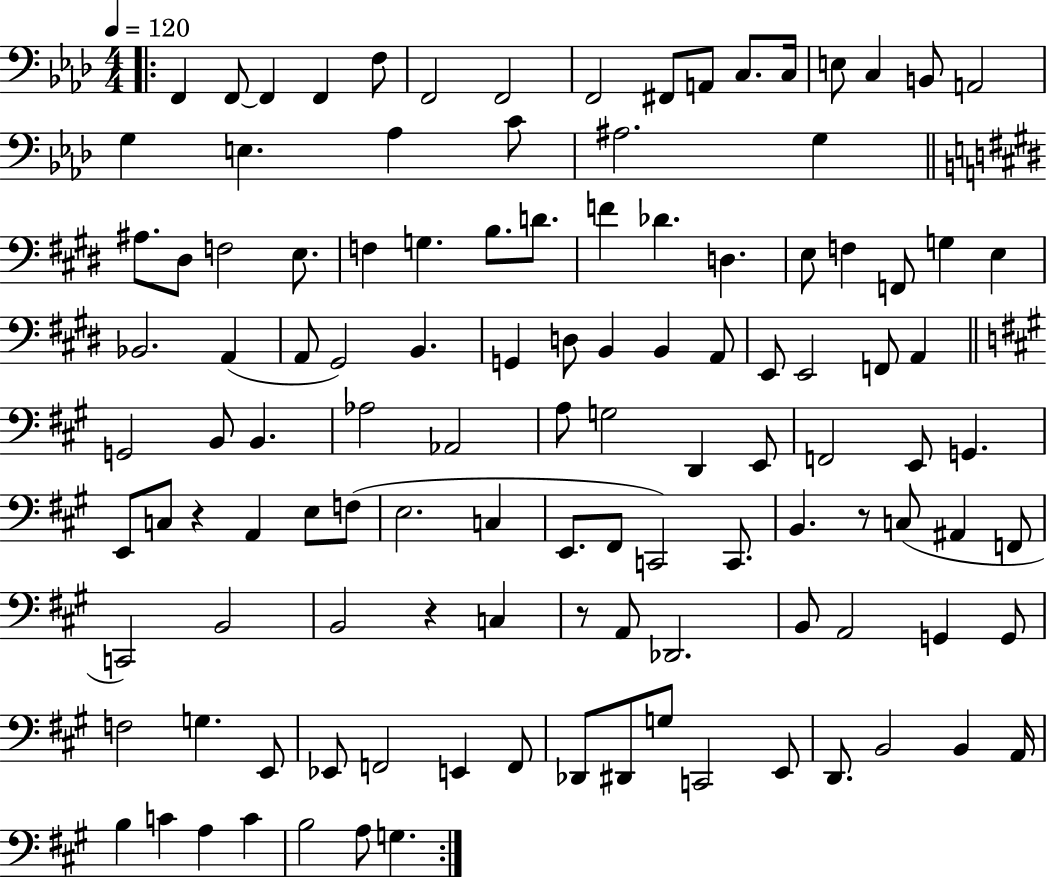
{
  \clef bass
  \numericTimeSignature
  \time 4/4
  \key aes \major
  \tempo 4 = 120
  \repeat volta 2 { \bar ".|:" f,4 f,8~ f,4 f,4 f8 | f,2 f,2 | f,2 fis,8 a,8 c8. c16 | e8 c4 b,8 a,2 | \break g4 e4. aes4 c'8 | ais2. g4 | \bar "||" \break \key e \major ais8. dis8 f2 e8. | f4 g4. b8. d'8. | f'4 des'4. d4. | e8 f4 f,8 g4 e4 | \break bes,2. a,4( | a,8 gis,2) b,4. | g,4 d8 b,4 b,4 a,8 | e,8 e,2 f,8 a,4 | \break \bar "||" \break \key a \major g,2 b,8 b,4. | aes2 aes,2 | a8 g2 d,4 e,8 | f,2 e,8 g,4. | \break e,8 c8 r4 a,4 e8 f8( | e2. c4 | e,8. fis,8 c,2) c,8. | b,4. r8 c8( ais,4 f,8 | \break c,2) b,2 | b,2 r4 c4 | r8 a,8 des,2. | b,8 a,2 g,4 g,8 | \break f2 g4. e,8 | ees,8 f,2 e,4 f,8 | des,8 dis,8 g8 c,2 e,8 | d,8. b,2 b,4 a,16 | \break b4 c'4 a4 c'4 | b2 a8 g4. | }
}